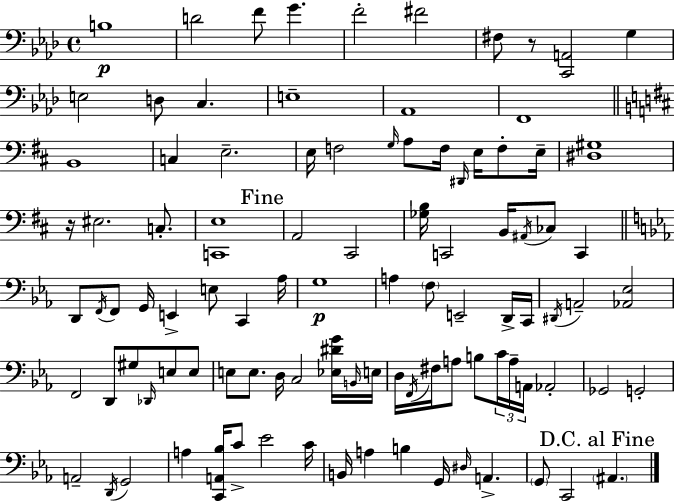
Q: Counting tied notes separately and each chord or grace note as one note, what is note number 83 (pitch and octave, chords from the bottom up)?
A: G2